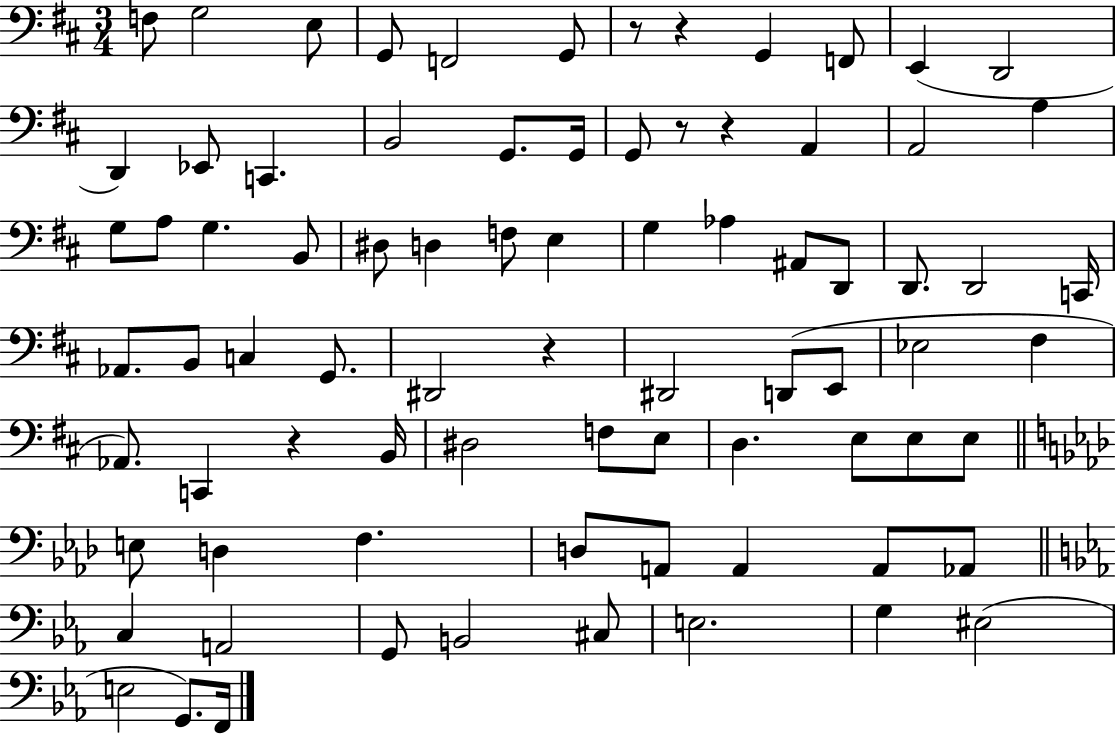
X:1
T:
M:3/4
L:1/8
K:D clef=bass
=F, G,4 E, | G,, =F,,4 G,, | z z2 G,,2 =F,, | (E,,2 D,,4 |
D,,2) _E,, =C,,3 | B,,4 G,,3/2 G,,/2 | G,, z z2 A,,2 | A,,4 A,2 |
G, A, G,3 B,, | ^D, =D,2 =F, E,2 | G,2 _A,2 ^A,, D,, | D,,3/2 D,,4 =C,,/2 |
_A,,3/2 B,, =C,2 G,,3/2 | ^D,,4 z2 | ^D,,4 (=D,, E,, | _E,4 F,2 |
_A,,3/2) =C,,2 z2 B,,/2 | ^D,4 =F, E, | D,3 E, E, E, ||
K:Ab clef=bass
=E, =D,2 F,3 | =D, =A,, =A,,2 =A,, _A,, ||
K:Eb clef=bass
C,2 =A,,4 | G,, =B,,4 ^C, | =E,6 | G,2 (^E,4 |
=E,4 G,,3/2) F,,/2 |]